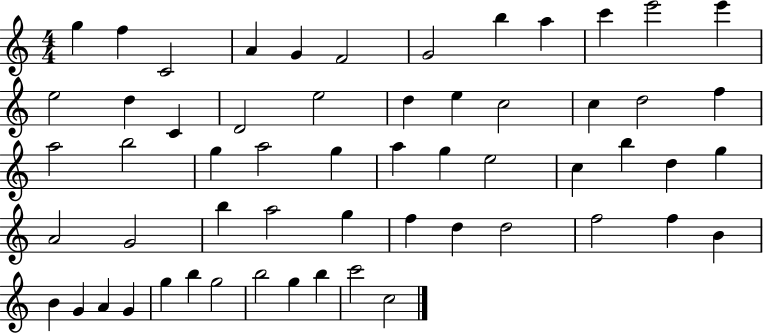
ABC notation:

X:1
T:
M:4/4
L:1/8
K:C
g2 f2 C4 | A2 G2 F4 | G4 b2 a2 | c'2 e'4 e'2 |
e4 d2 C2 | D4 e4 | d2 e2 c4 | c2 d4 f2 |
a4 b4 | g2 a4 g2 | a2 g2 e4 | c2 b2 d2 g2 |
A4 G4 | b2 a4 g2 | f2 d2 d4 | f4 f2 B2 |
B2 G2 A2 G2 | g2 b2 g4 | b4 g2 b2 | c'4 c4 |]